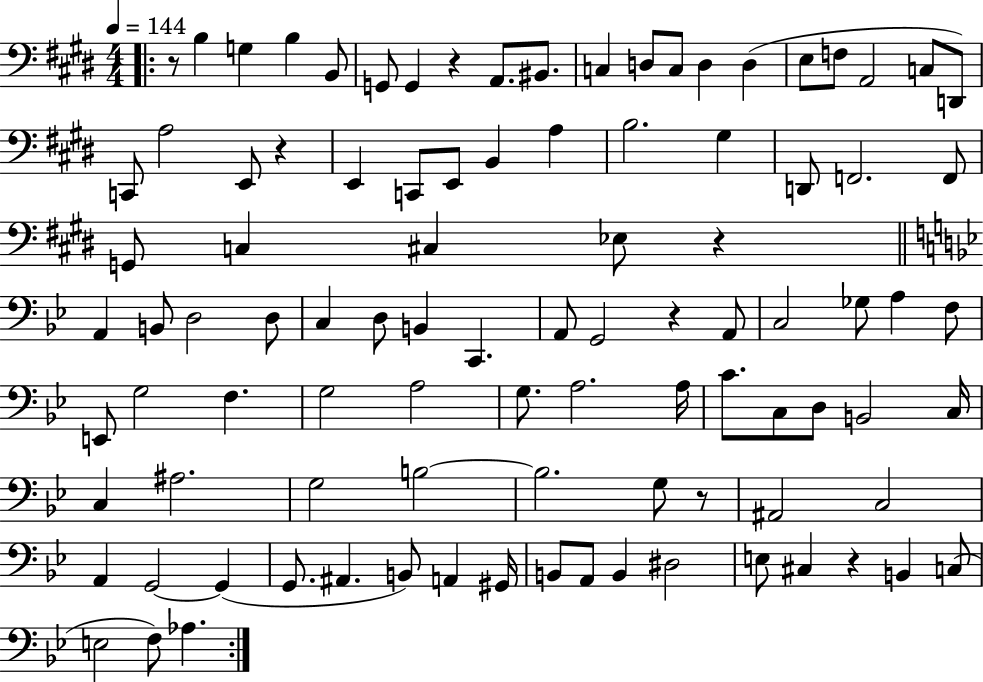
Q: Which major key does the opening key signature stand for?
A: E major